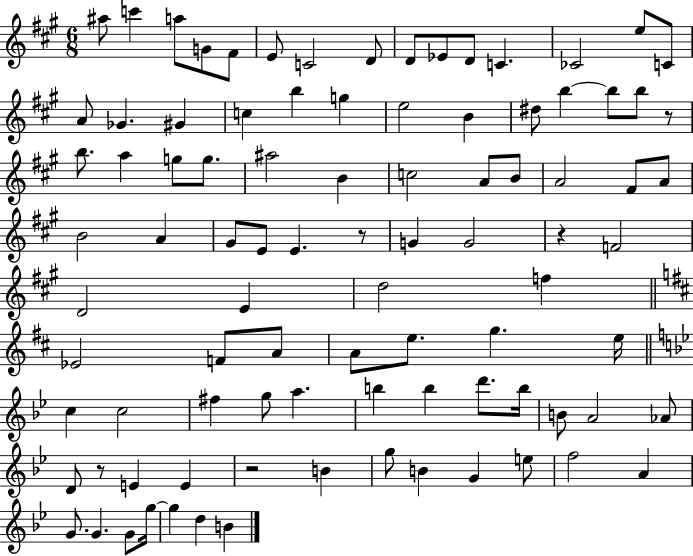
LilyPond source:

{
  \clef treble
  \numericTimeSignature
  \time 6/8
  \key a \major
  ais''8 c'''4 a''8 g'8 fis'8 | e'8 c'2 d'8 | d'8 ees'8 d'8 c'4. | ces'2 e''8 c'8 | \break a'8 ges'4. gis'4 | c''4 b''4 g''4 | e''2 b'4 | dis''8 b''4~ b''8 b''8 r8 | \break b''8. a''4 g''8 g''8. | ais''2 b'4 | c''2 a'8 b'8 | a'2 fis'8 a'8 | \break b'2 a'4 | gis'8 e'8 e'4. r8 | g'4 g'2 | r4 f'2 | \break d'2 e'4 | d''2 f''4 | \bar "||" \break \key d \major ees'2 f'8 a'8 | a'8 e''8. g''4. e''16 | \bar "||" \break \key bes \major c''4 c''2 | fis''4 g''8 a''4. | b''4 b''4 d'''8. b''16 | b'8 a'2 aes'8 | \break d'8 r8 e'4 e'4 | r2 b'4 | g''8 b'4 g'4 e''8 | f''2 a'4 | \break g'8. g'4. g'8 g''16~ | g''4 d''4 b'4 | \bar "|."
}